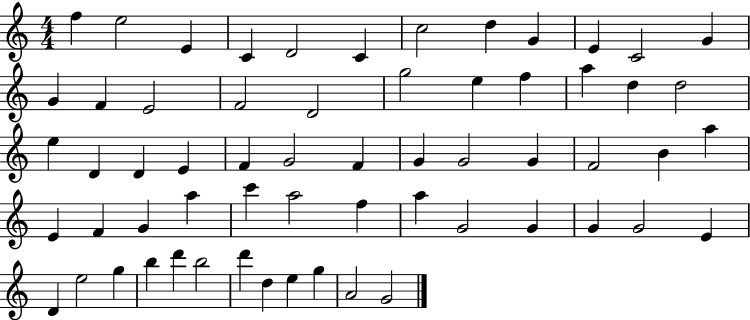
{
  \clef treble
  \numericTimeSignature
  \time 4/4
  \key c \major
  f''4 e''2 e'4 | c'4 d'2 c'4 | c''2 d''4 g'4 | e'4 c'2 g'4 | \break g'4 f'4 e'2 | f'2 d'2 | g''2 e''4 f''4 | a''4 d''4 d''2 | \break e''4 d'4 d'4 e'4 | f'4 g'2 f'4 | g'4 g'2 g'4 | f'2 b'4 a''4 | \break e'4 f'4 g'4 a''4 | c'''4 a''2 f''4 | a''4 g'2 g'4 | g'4 g'2 e'4 | \break d'4 e''2 g''4 | b''4 d'''4 b''2 | d'''4 d''4 e''4 g''4 | a'2 g'2 | \break \bar "|."
}